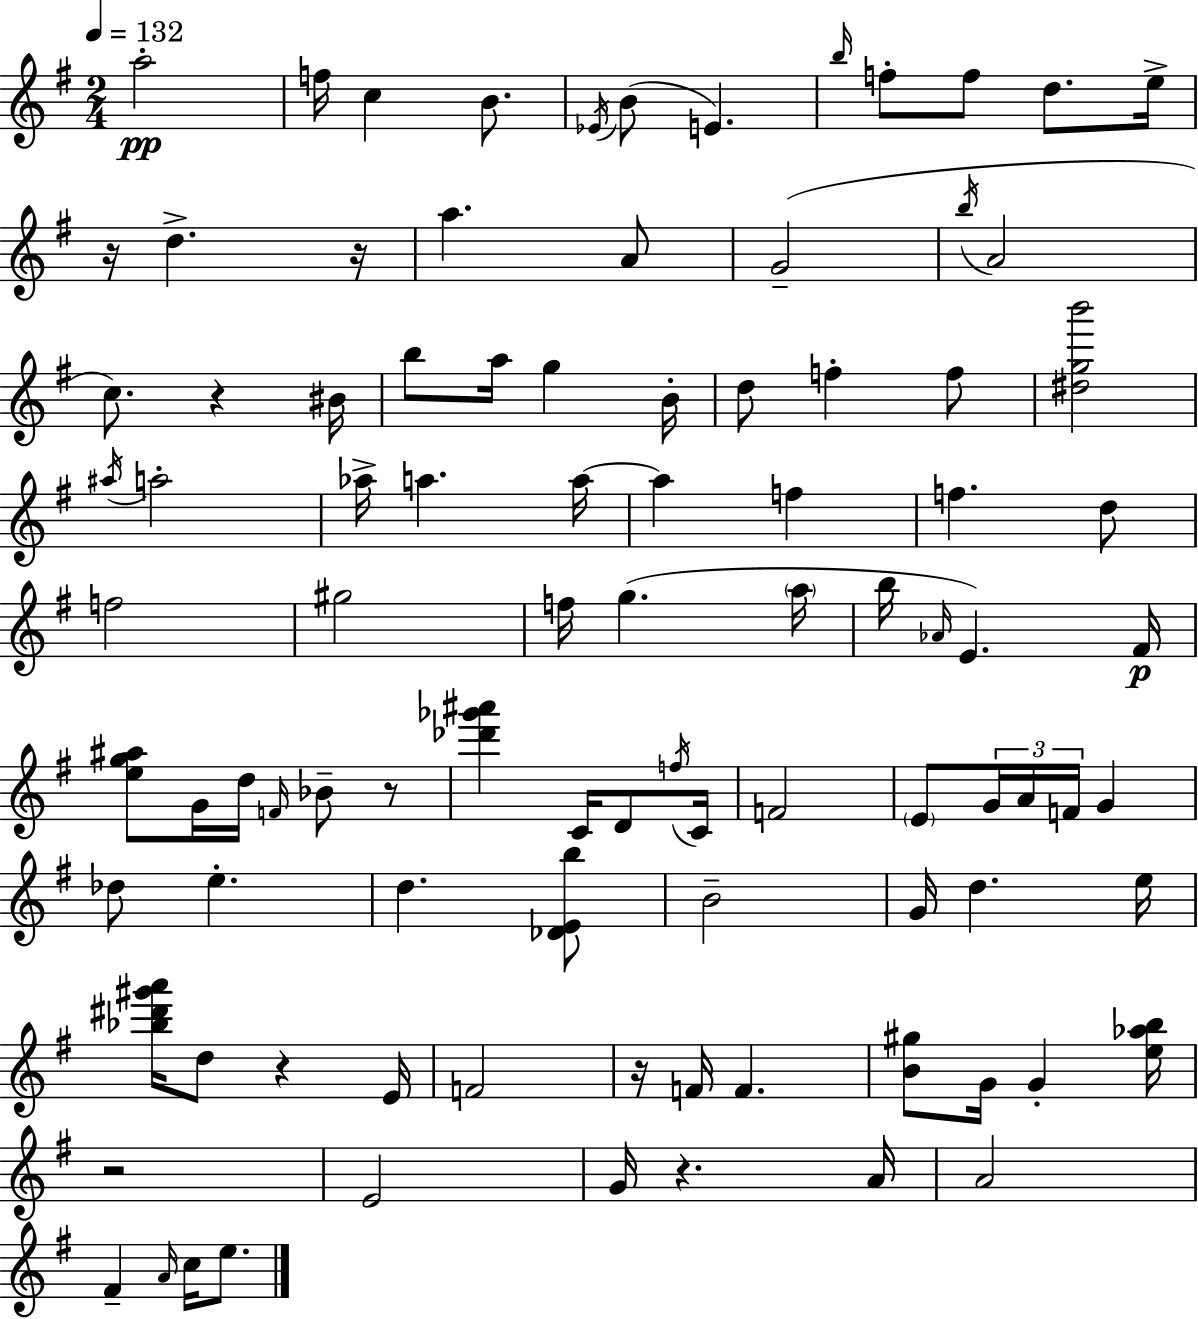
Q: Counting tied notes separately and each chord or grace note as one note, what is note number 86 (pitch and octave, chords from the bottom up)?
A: A4